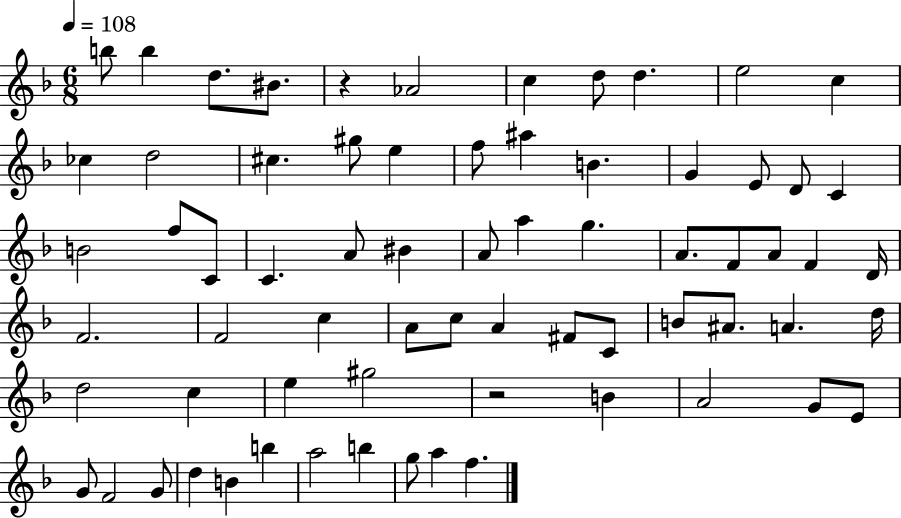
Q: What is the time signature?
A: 6/8